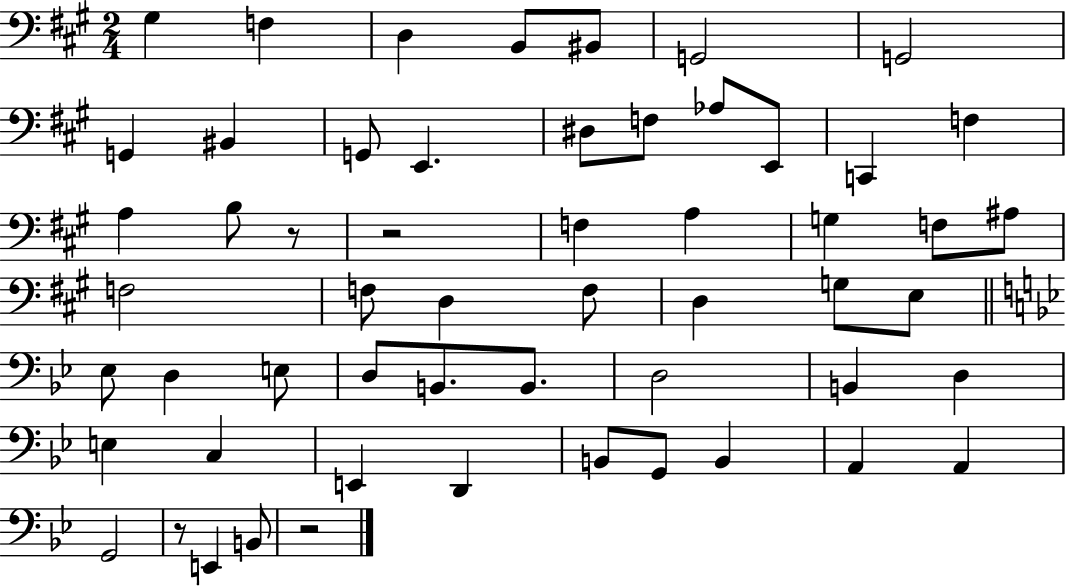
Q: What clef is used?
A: bass